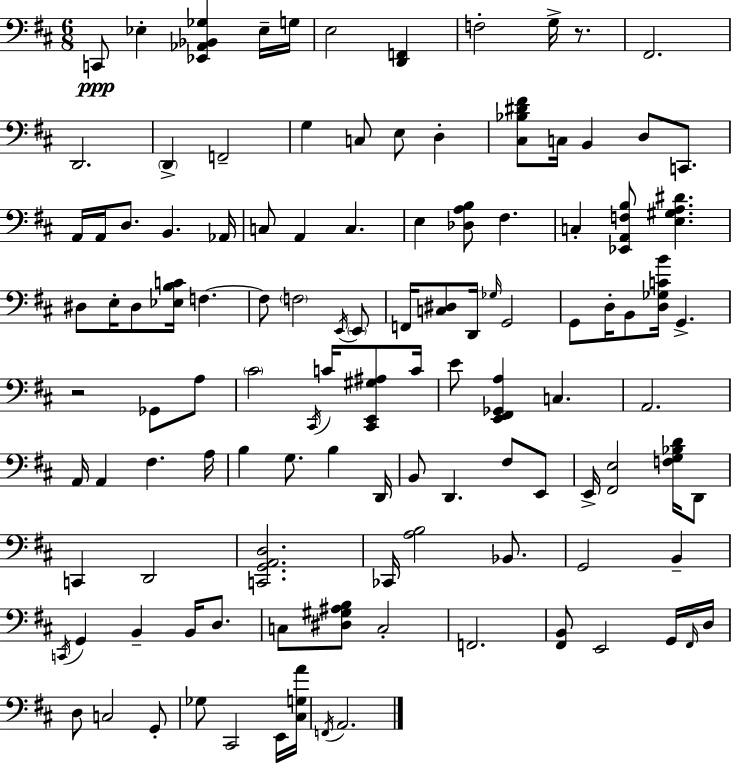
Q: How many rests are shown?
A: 2